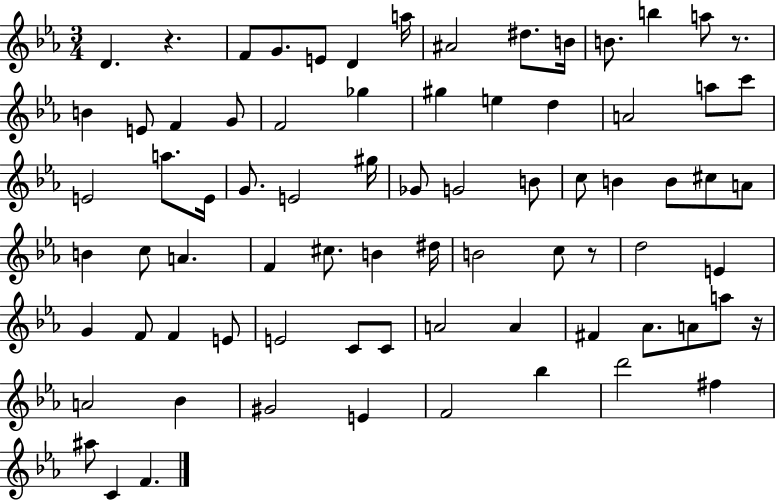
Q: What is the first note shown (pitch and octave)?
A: D4